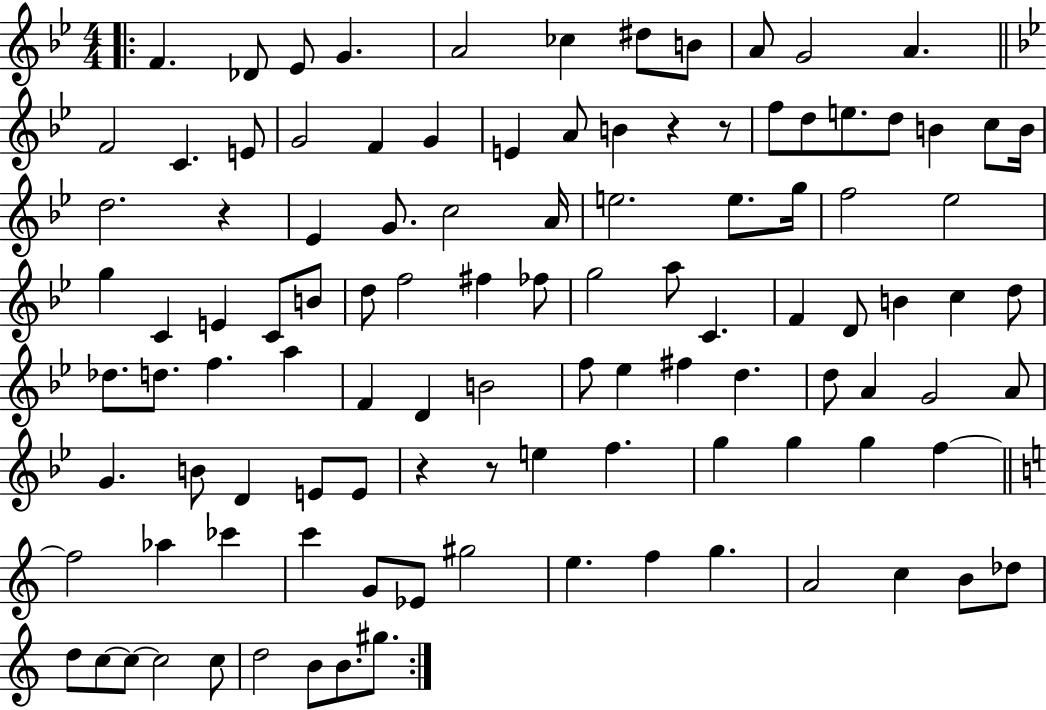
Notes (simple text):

F4/q. Db4/e Eb4/e G4/q. A4/h Cb5/q D#5/e B4/e A4/e G4/h A4/q. F4/h C4/q. E4/e G4/h F4/q G4/q E4/q A4/e B4/q R/q R/e F5/e D5/e E5/e. D5/e B4/q C5/e B4/s D5/h. R/q Eb4/q G4/e. C5/h A4/s E5/h. E5/e. G5/s F5/h Eb5/h G5/q C4/q E4/q C4/e B4/e D5/e F5/h F#5/q Fb5/e G5/h A5/e C4/q. F4/q D4/e B4/q C5/q D5/e Db5/e. D5/e. F5/q. A5/q F4/q D4/q B4/h F5/e Eb5/q F#5/q D5/q. D5/e A4/q G4/h A4/e G4/q. B4/e D4/q E4/e E4/e R/q R/e E5/q F5/q. G5/q G5/q G5/q F5/q F5/h Ab5/q Cb6/q C6/q G4/e Eb4/e G#5/h E5/q. F5/q G5/q. A4/h C5/q B4/e Db5/e D5/e C5/e C5/e C5/h C5/e D5/h B4/e B4/e. G#5/e.